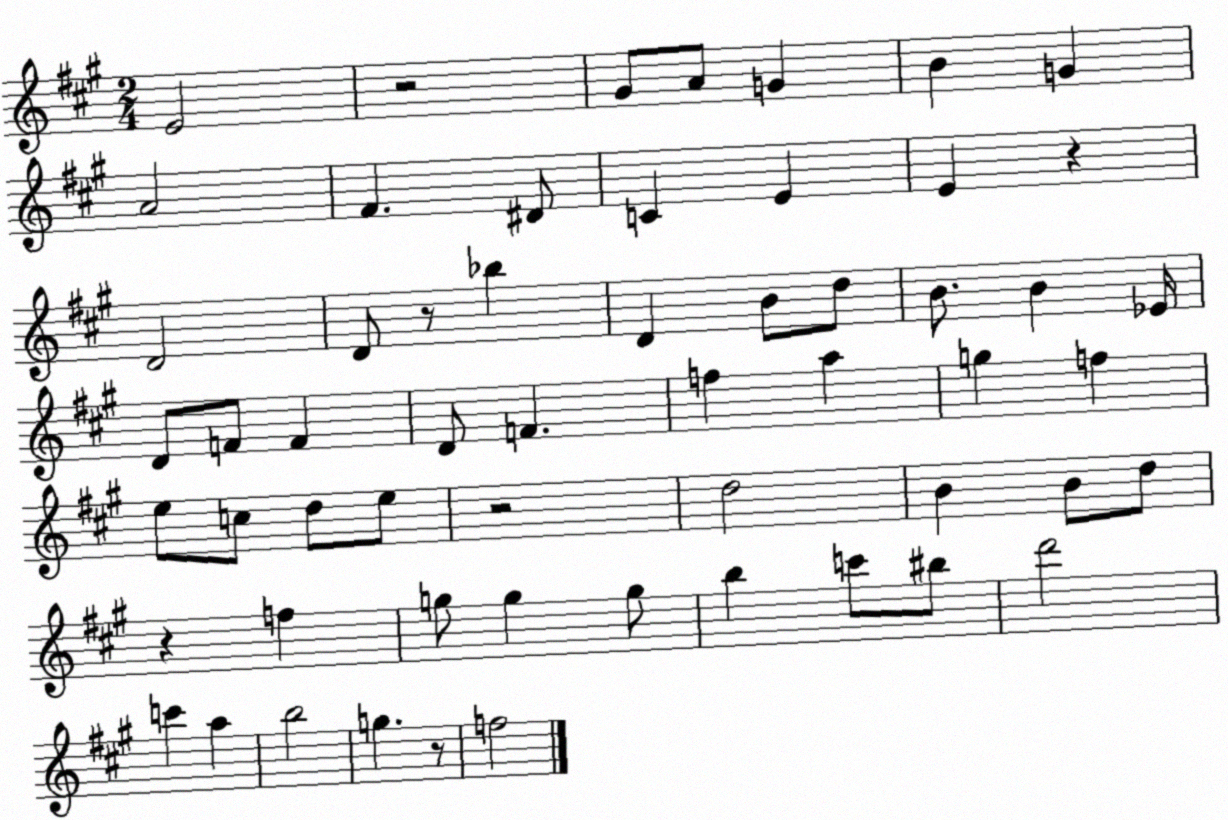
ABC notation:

X:1
T:
M:2/4
L:1/8
K:A
E4 | z4 | G A =G2 | B2 =G2 |
A4 | F3 ^D | =C2 E2 | E2 z2 |
D4 | D z _b2 | D2 B d | B3/2 B2 _E/2 |
D =F =F2 | D =F3 | =f2 a2 | =g2 =f2 |
e =c d e | z4 | d4 | B2 B d |
z2 =f2 | =g =g2 =g | b2 =c' ^b | d'4 |
=c'2 a2 | b4 | =g3 z | =f4 |]